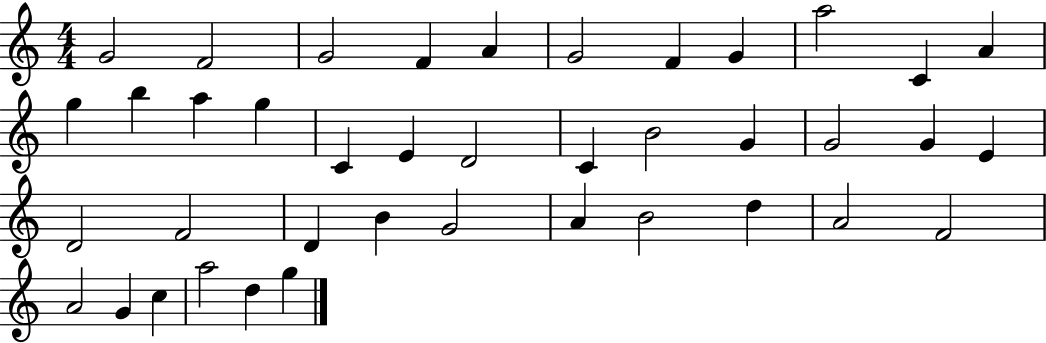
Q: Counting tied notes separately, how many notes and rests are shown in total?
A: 40